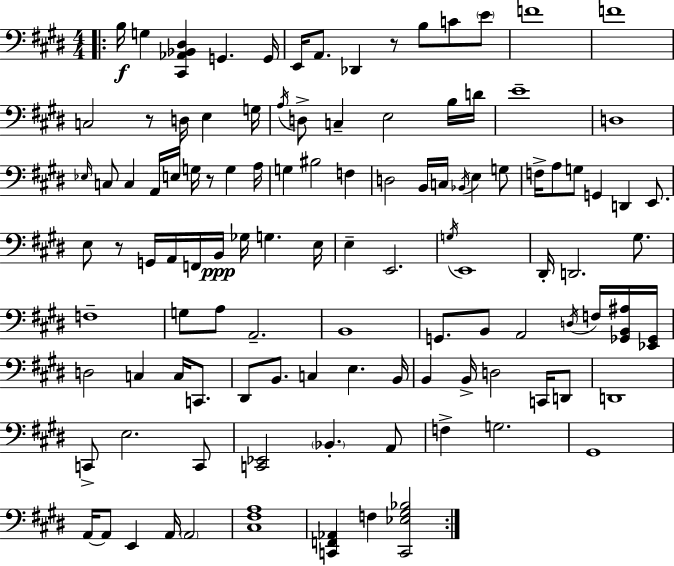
{
  \clef bass
  \numericTimeSignature
  \time 4/4
  \key e \major
  \repeat volta 2 { \bar ".|:" b16\f g4 <cis, aes, bes, dis>4 g,4. g,16 | e,16 a,8. des,4 r8 b8 c'8 \parenthesize e'8 | f'1 | f'1 | \break c2 r8 d16 e4 g16 | \acciaccatura { a16 } d8-> c4-- e2 b16 d'16 | e'1-- | d1 | \break \grace { ees16 } c8 c4 a,16 e16 g16 r8 g4 a16 | g4 bis2 f4 | d2 b,16 c16 \acciaccatura { bes,16 } e4 g8 | f16-> a8 g8 g,4 d,4 e,8. | \break e8 r8 g,16 a,16 f,16 b,16\ppp ges16 g4. e16 | e4-- e,2. | \acciaccatura { g16 } e,1 | dis,16-. d,2. gis8. | \break f1-- | g8 a8 a,2.-- | b,1 | g,8. b,8 a,2 \acciaccatura { d16 } f16 <ges, b, ais>16 <ees, ges,>16 | \break d2 c4 c16 c,8. | dis,8 b,8. c4 e4. b,16 | b,4 b,16-> d2 c,16 d,8 | d,1 | \break c,8-> e2. c,8 | <c, ees,>2 \parenthesize bes,4.-. a,8 | f4-> g2. | gis,1 | \break a,16~ a,8 e,4 a,16 \parenthesize a,2 | <cis fis a>1 | <c, f, aes,>4 f4 <c, ees gis bes>2 | }
}